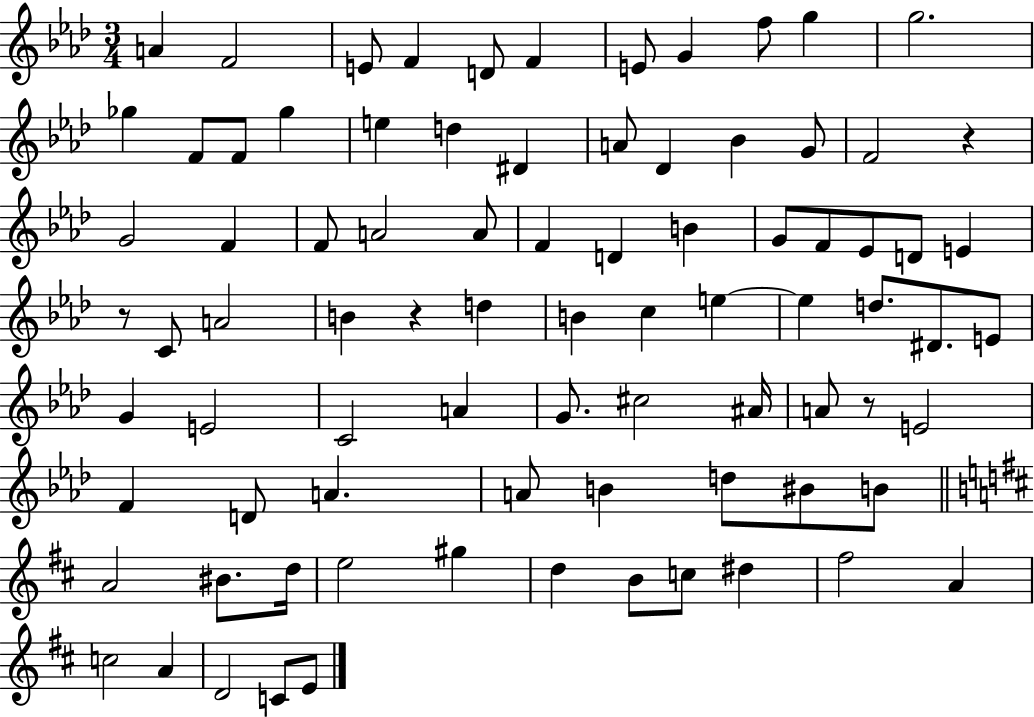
{
  \clef treble
  \numericTimeSignature
  \time 3/4
  \key aes \major
  a'4 f'2 | e'8 f'4 d'8 f'4 | e'8 g'4 f''8 g''4 | g''2. | \break ges''4 f'8 f'8 ges''4 | e''4 d''4 dis'4 | a'8 des'4 bes'4 g'8 | f'2 r4 | \break g'2 f'4 | f'8 a'2 a'8 | f'4 d'4 b'4 | g'8 f'8 ees'8 d'8 e'4 | \break r8 c'8 a'2 | b'4 r4 d''4 | b'4 c''4 e''4~ | e''4 d''8. dis'8. e'8 | \break g'4 e'2 | c'2 a'4 | g'8. cis''2 ais'16 | a'8 r8 e'2 | \break f'4 d'8 a'4. | a'8 b'4 d''8 bis'8 b'8 | \bar "||" \break \key d \major a'2 bis'8. d''16 | e''2 gis''4 | d''4 b'8 c''8 dis''4 | fis''2 a'4 | \break c''2 a'4 | d'2 c'8 e'8 | \bar "|."
}